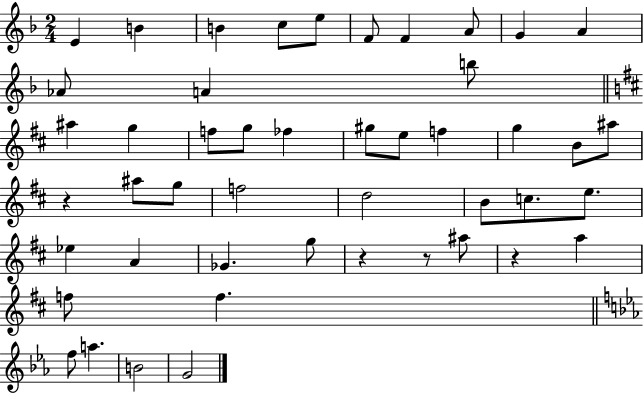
{
  \clef treble
  \numericTimeSignature
  \time 2/4
  \key f \major
  e'4 b'4 | b'4 c''8 e''8 | f'8 f'4 a'8 | g'4 a'4 | \break aes'8 a'4 b''8 | \bar "||" \break \key b \minor ais''4 g''4 | f''8 g''8 fes''4 | gis''8 e''8 f''4 | g''4 b'8 ais''8 | \break r4 ais''8 g''8 | f''2 | d''2 | b'8 c''8. e''8. | \break ees''4 a'4 | ges'4. g''8 | r4 r8 ais''8 | r4 a''4 | \break f''8 f''4. | \bar "||" \break \key ees \major f''8 a''4. | b'2 | g'2 | \bar "|."
}